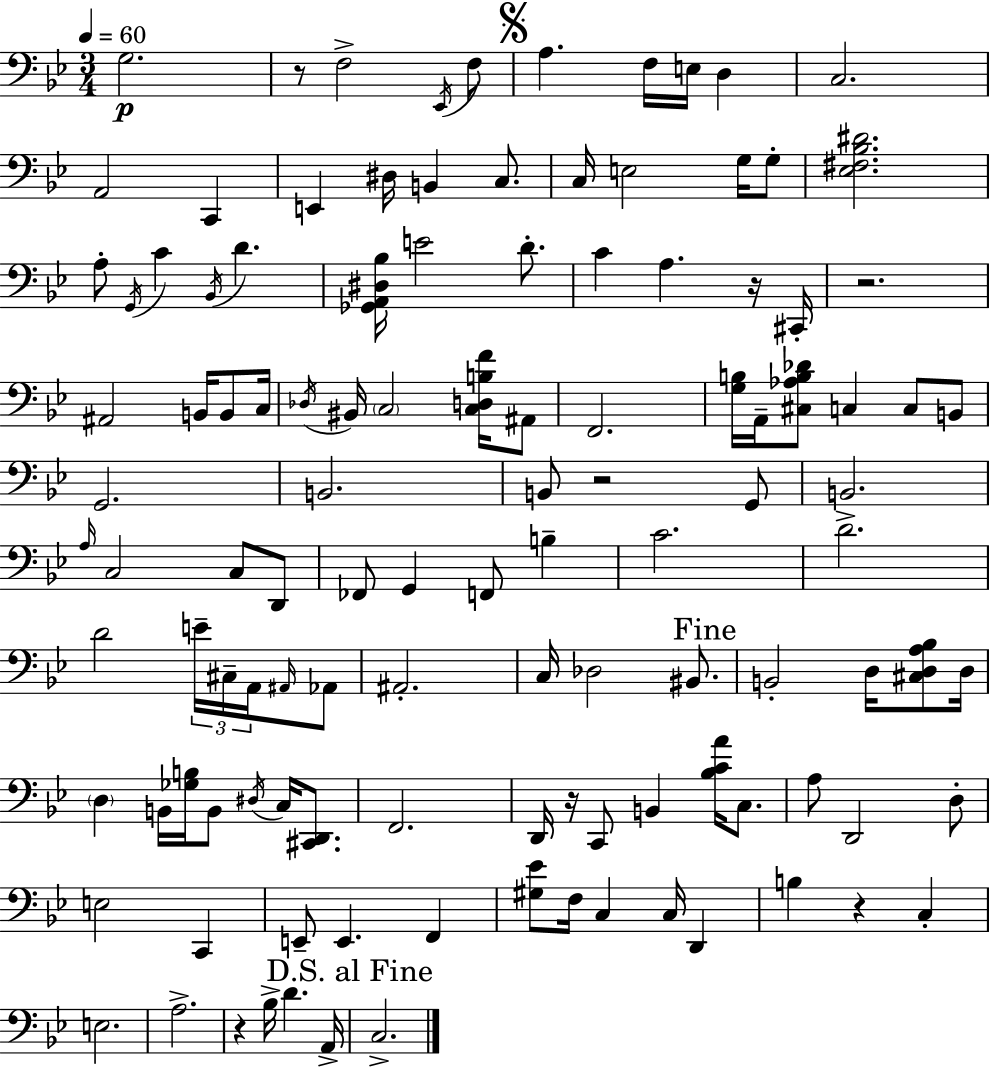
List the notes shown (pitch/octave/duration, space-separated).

G3/h. R/e F3/h {Eb2/s} F3/e A3/q. F3/s E3/s D3/q C3/h. A2/h C2/q E2/q D#3/s B2/q C3/e. C3/s E3/h G3/s G3/e [Eb3,F#3,Bb3,D#4]/h. A3/e {G2/s} C4/q {Bb2/s} D4/q. [Gb2,A2,D#3,Bb3]/s E4/h D4/e. C4/q A3/q. R/s C#2/s R/h. A#2/h B2/s B2/e C3/s {Db3/s} B#2/s C3/h [C3,D3,B3,F4]/s A#2/e F2/h. [G3,B3]/s A2/s [C#3,Ab3,B3,Db4]/e C3/q C3/e B2/e G2/h. B2/h. B2/e R/h G2/e B2/h. {A3/s} C3/h C3/e D2/e Fb2/e G2/q F2/e B3/q C4/h. D4/h. D4/h 3(E4/s C#3/s A2/s) {A#2/s} Ab2/e A#2/h. C3/s Db3/h B#2/e. B2/h D3/s [C#3,D3,A3,Bb3]/e D3/s D3/q B2/s [Gb3,B3]/s B2/e {D#3/s} C3/s [C#2,D2]/e. F2/h. D2/s R/s C2/e B2/q [Bb3,C4,A4]/s C3/e. A3/e D2/h D3/e E3/h C2/q E2/e E2/q. F2/q [G#3,Eb4]/e F3/s C3/q C3/s D2/q B3/q R/q C3/q E3/h. A3/h. R/q Bb3/s D4/q. A2/s C3/h.